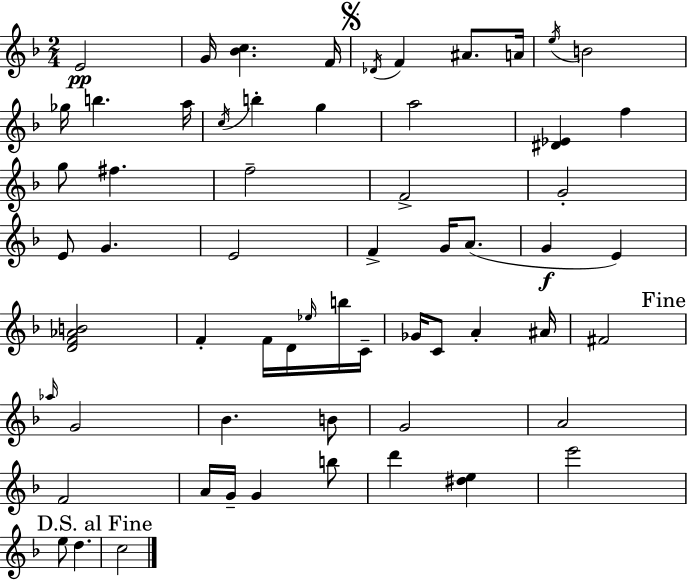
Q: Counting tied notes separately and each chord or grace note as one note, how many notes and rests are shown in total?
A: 61